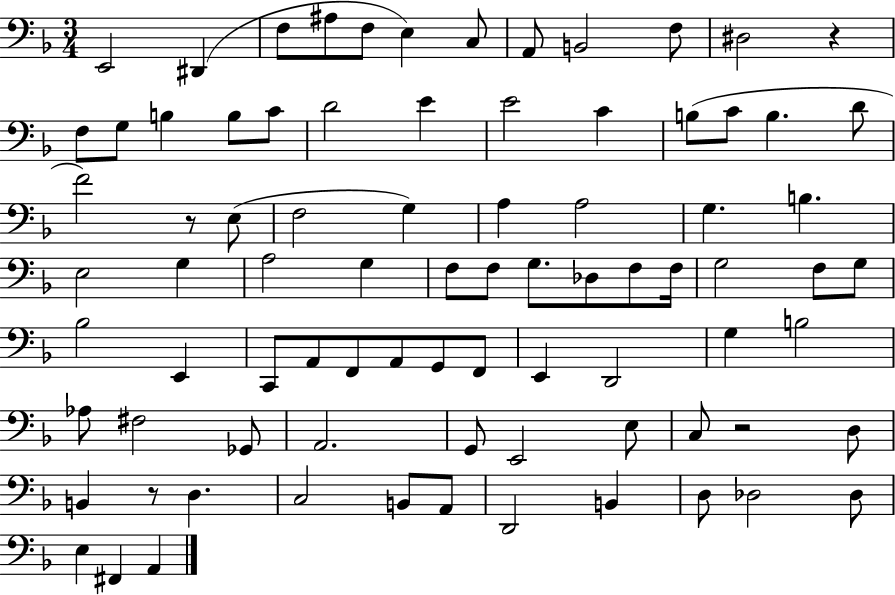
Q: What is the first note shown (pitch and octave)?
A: E2